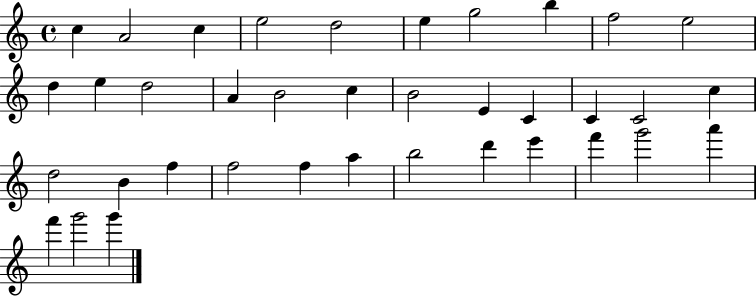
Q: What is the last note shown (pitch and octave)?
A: G6